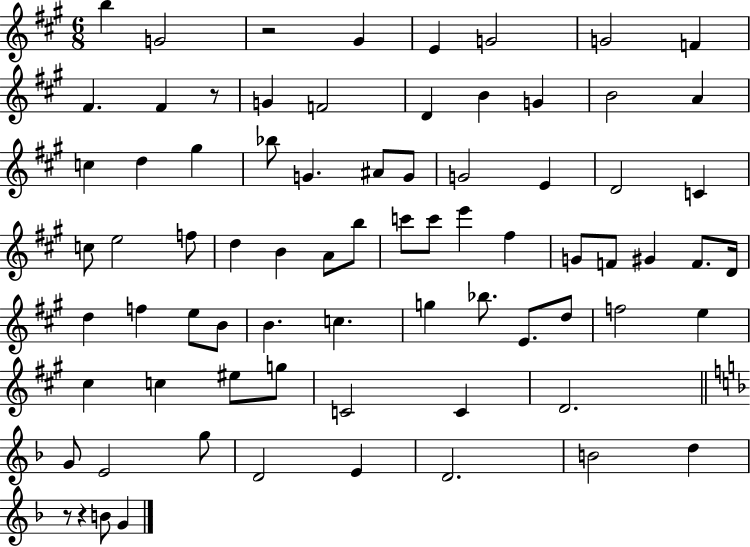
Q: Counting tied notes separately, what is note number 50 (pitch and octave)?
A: G5